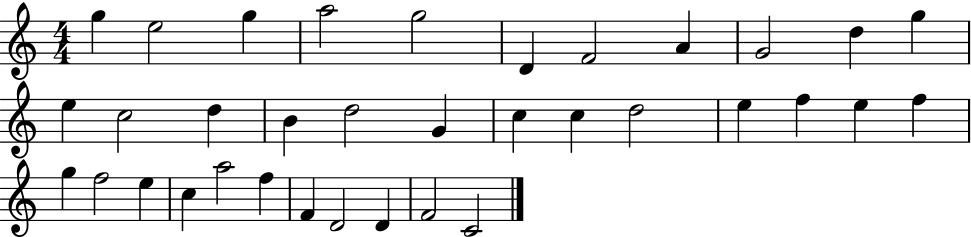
{
  \clef treble
  \numericTimeSignature
  \time 4/4
  \key c \major
  g''4 e''2 g''4 | a''2 g''2 | d'4 f'2 a'4 | g'2 d''4 g''4 | \break e''4 c''2 d''4 | b'4 d''2 g'4 | c''4 c''4 d''2 | e''4 f''4 e''4 f''4 | \break g''4 f''2 e''4 | c''4 a''2 f''4 | f'4 d'2 d'4 | f'2 c'2 | \break \bar "|."
}